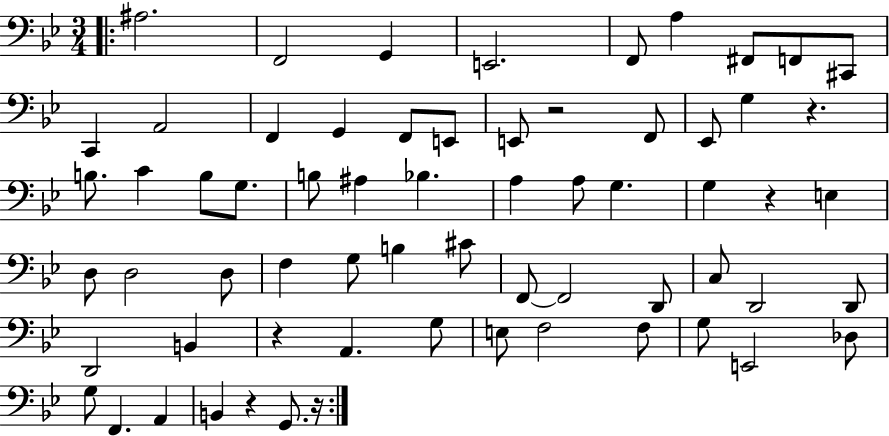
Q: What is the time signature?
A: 3/4